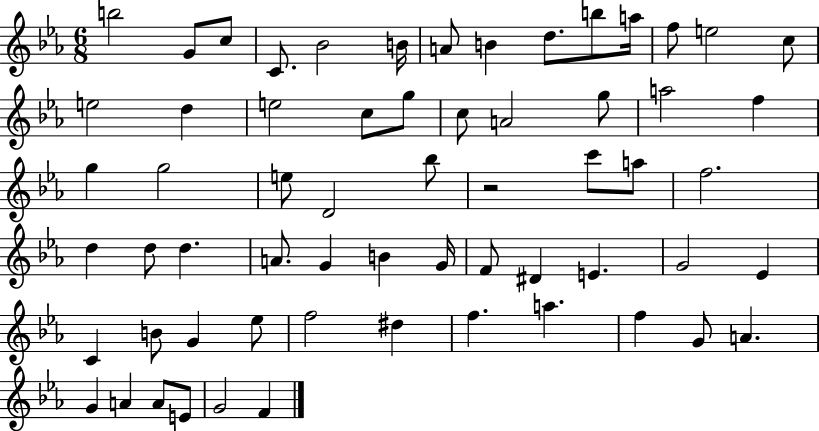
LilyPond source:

{
  \clef treble
  \numericTimeSignature
  \time 6/8
  \key ees \major
  b''2 g'8 c''8 | c'8. bes'2 b'16 | a'8 b'4 d''8. b''8 a''16 | f''8 e''2 c''8 | \break e''2 d''4 | e''2 c''8 g''8 | c''8 a'2 g''8 | a''2 f''4 | \break g''4 g''2 | e''8 d'2 bes''8 | r2 c'''8 a''8 | f''2. | \break d''4 d''8 d''4. | a'8. g'4 b'4 g'16 | f'8 dis'4 e'4. | g'2 ees'4 | \break c'4 b'8 g'4 ees''8 | f''2 dis''4 | f''4. a''4. | f''4 g'8 a'4. | \break g'4 a'4 a'8 e'8 | g'2 f'4 | \bar "|."
}